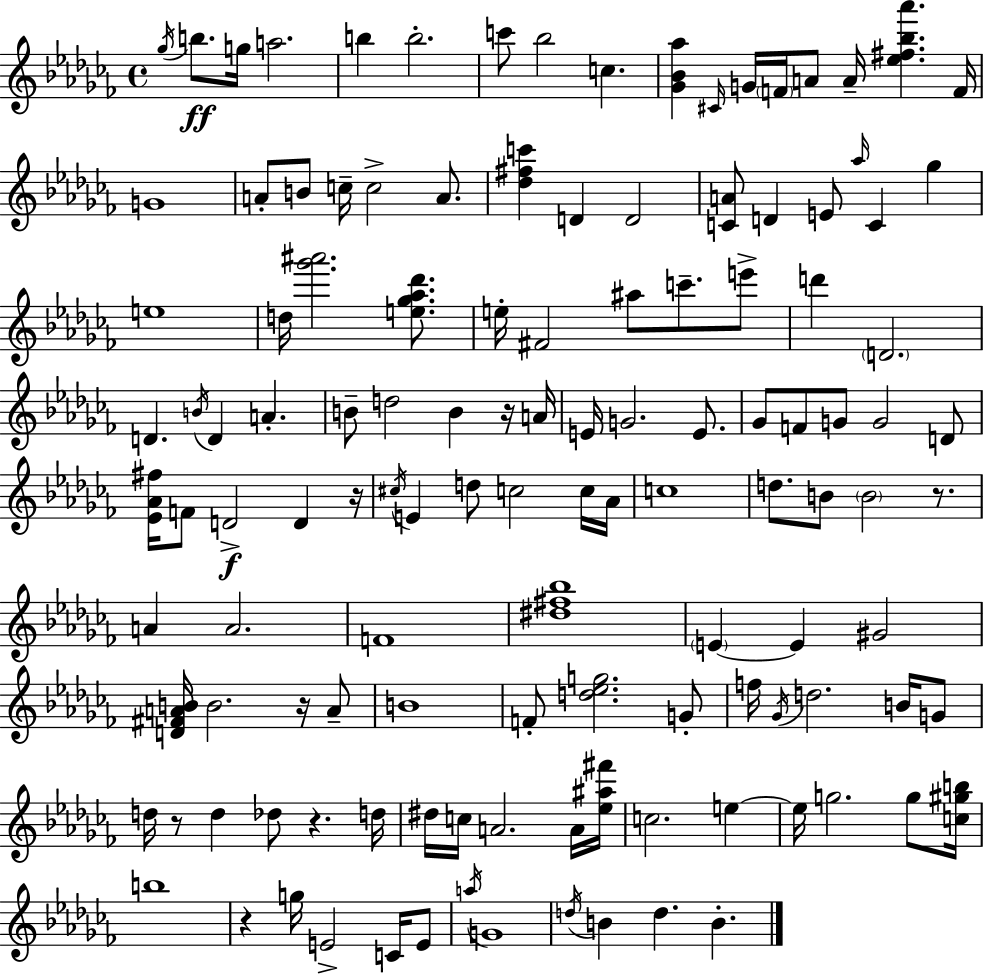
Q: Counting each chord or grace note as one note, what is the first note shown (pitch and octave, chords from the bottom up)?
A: Gb5